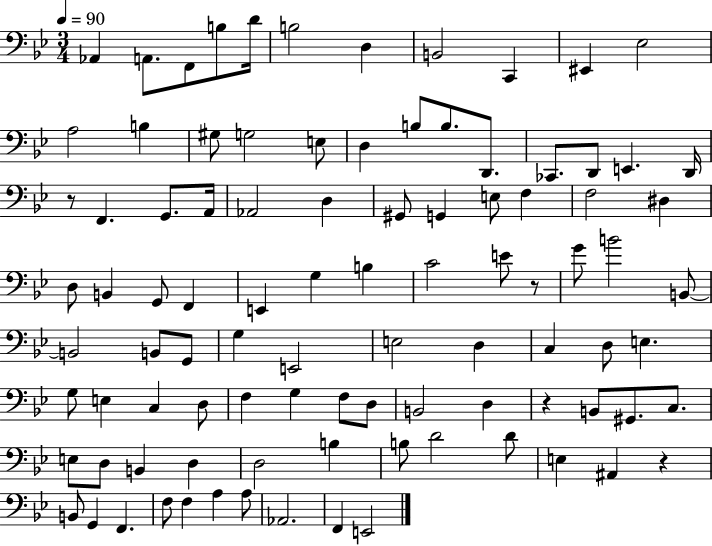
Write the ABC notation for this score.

X:1
T:
M:3/4
L:1/8
Q:1/4=90
K:Bb clef=bass
_A,,2 =A,,3/2 F,, =B, D/2 | =B,4 D,2 | =B,,4 C,,2 | ^E,,2 _E,4 |
A,4 =B,2 | ^G, =G,4 =E, | D,2 =B, =B,3/2 D,,3/2 | _C,,3/2 D,, =E,,3 D,,/2 |
z F,,3 G,,3/2 A,,/2 | _A,,4 D,2 | ^G,, =G,,2 =E, F,2 | F,4 ^D,2 |
D, =B,,2 G,, F,,2 | =E,,2 G,2 =B,2 | C4 =E z | G =B4 =B,,- |
=B,,4 =B,, G,, | G,2 =E,,4 | =E,4 D,2 | C,2 D, =E,3 |
G, =E,2 C,2 D, | F,2 G,2 F, D, | =B,,4 D,2 | z2 =B,, ^G,,3/2 C,3/2 |
=E, D, =B,,2 D,2 | D,4 =B,2 | =B, D4 D | =E,2 ^A,,2 z2 |
=B,, G,,2 F,,3 | F, F,2 A,2 A, | _A,,6 | F,,2 =E,,4 |]